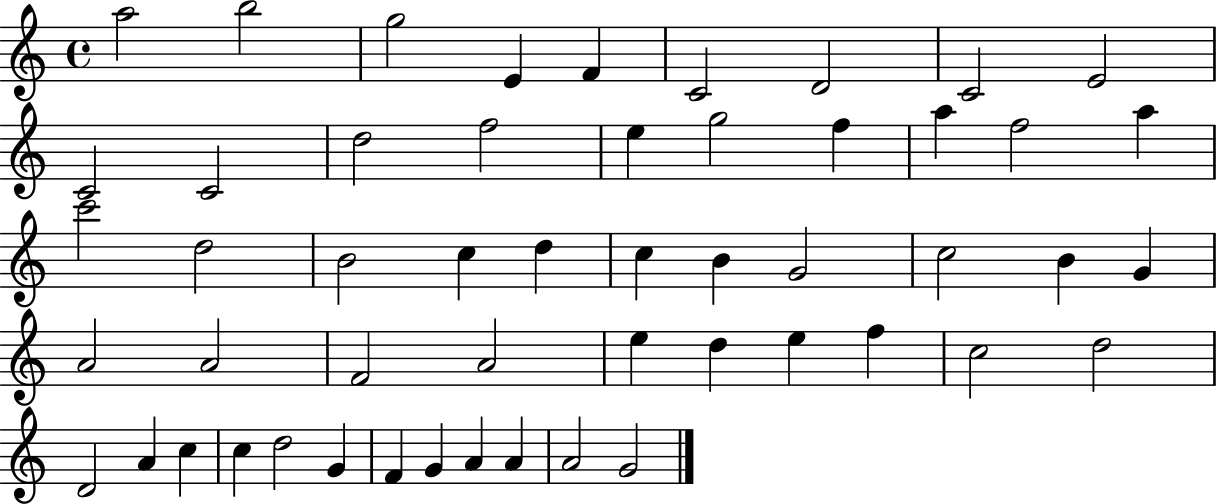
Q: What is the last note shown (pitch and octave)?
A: G4